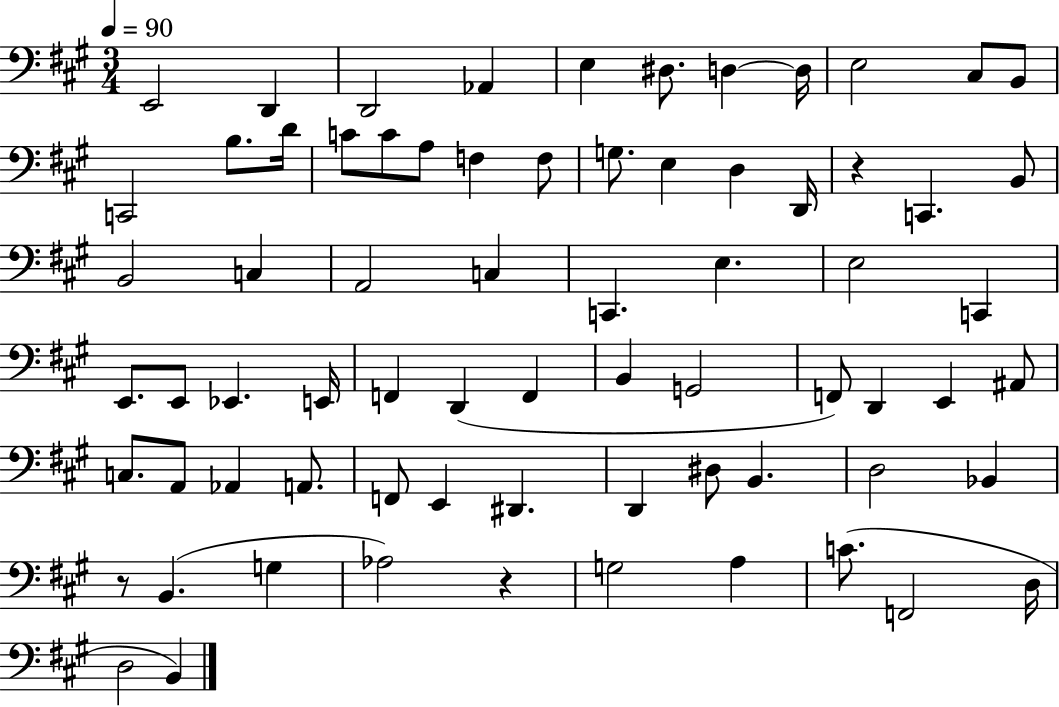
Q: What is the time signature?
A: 3/4